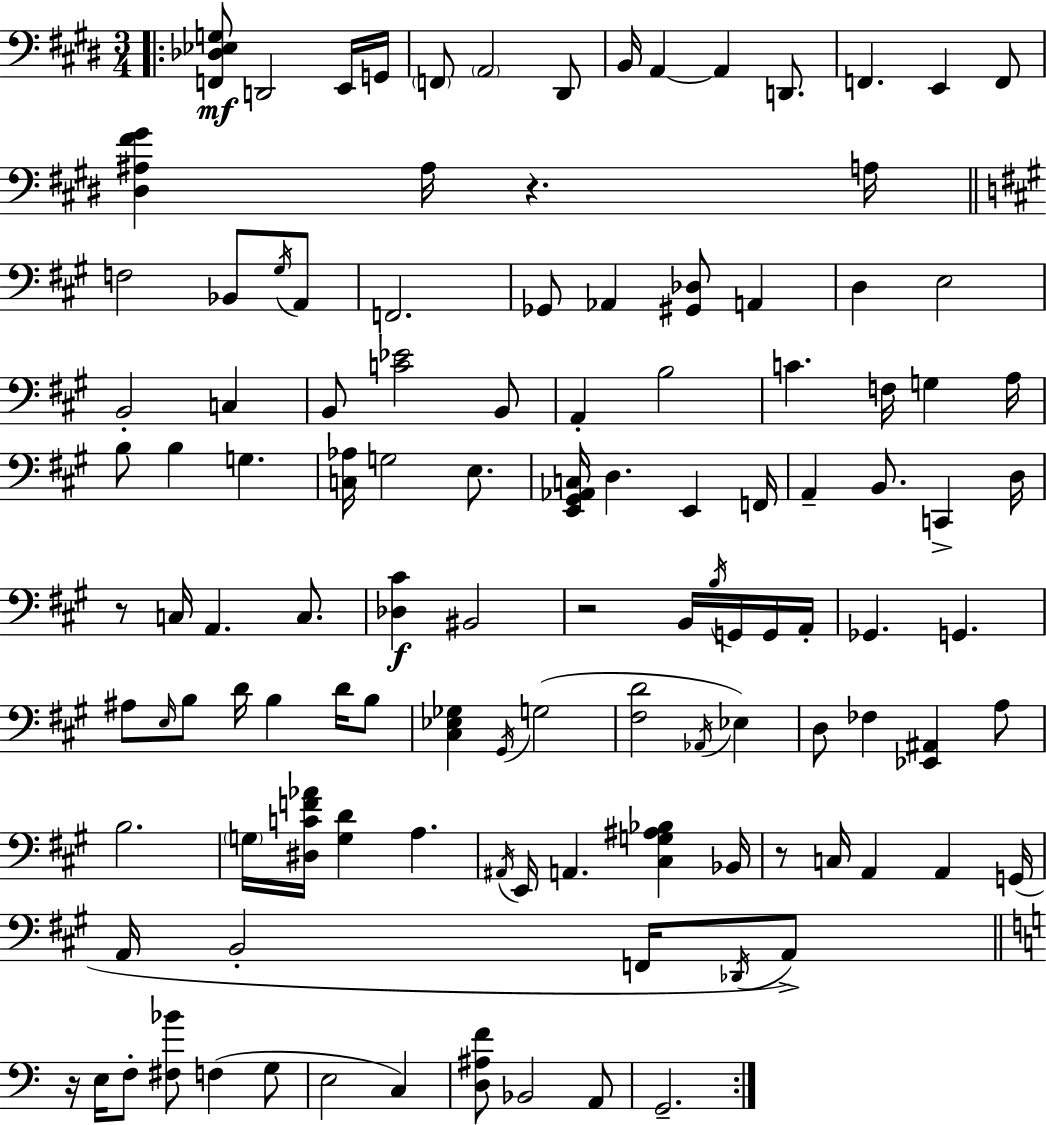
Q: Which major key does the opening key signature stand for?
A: E major